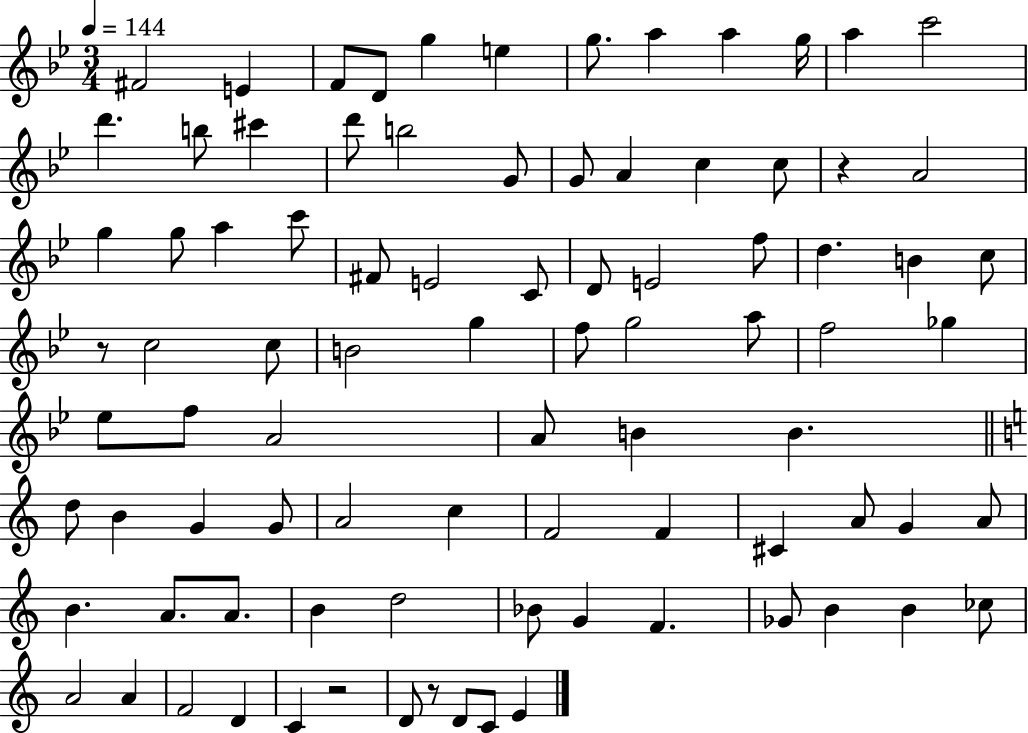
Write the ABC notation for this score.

X:1
T:
M:3/4
L:1/8
Q:1/4=144
K:Bb
^F4 =E2 | F D g2 =e2 | g3/2 a2 a2 g/2 | a2 c'4 |
d'3 =b ^c'2 | d' =b4 G | G A2 c2 c | z2 A4 |
g2 g a2 c' | ^F =E4 C | D =E4 f | d3 =B2 c |
z c4 c | =B4 g2 | f g4 a | f4 _g2 |
e f A4 | A =B2 =B3 ||
K:C
d B2 G2 G | A4 c2 | F4 F2 | ^C2 A G2 A |
B3 A3/2 A3/2 | B2 d4 | _B G2 F3 | _G B2 B2 _c |
A4 A2 | F4 D2 | C2 z4 | D z D C E2 |]